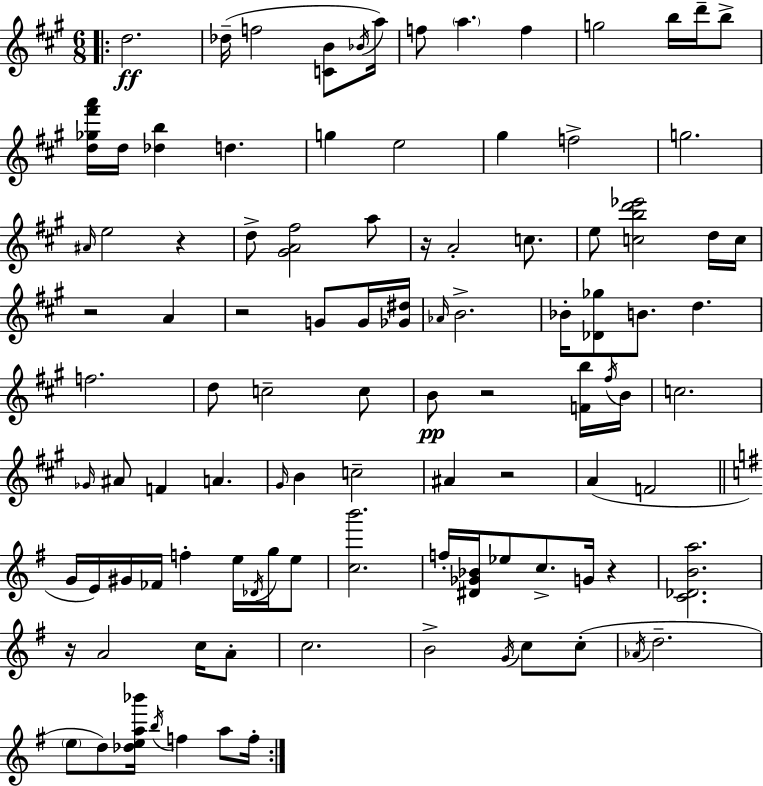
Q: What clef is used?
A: treble